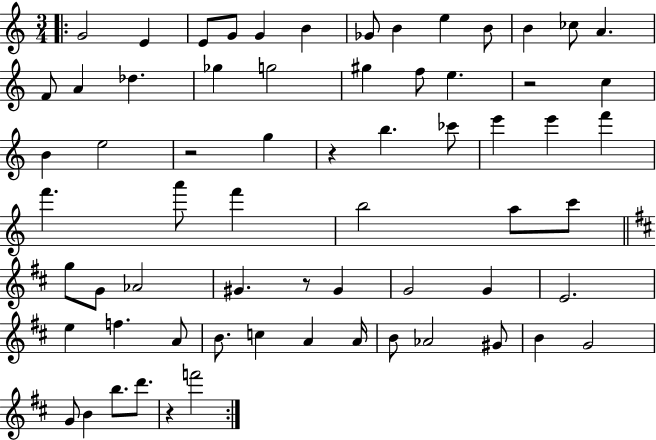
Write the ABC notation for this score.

X:1
T:
M:3/4
L:1/8
K:C
|: G4 E2 | E G G2 B2 | _G B2 e2 B | B2 _c A3 |
F A2 _d3 | _g2 =g4 | ^g2 f e3 | z4 c2 |
B2 e4 | z4 g2 | z2 b3 _c' | e'2 e'2 f'2 |
f'3 a' f'2 | b4 a c' ||
K:D
g G _A4 | ^G3 z ^G2 | G4 G2 | E6 |
e2 =f3 A | B3/2 =c2 A2 A/2 | B _A4 ^G | B2 G4 |
G B2 b3/2 d'3/2 | z2 =f'4 :|